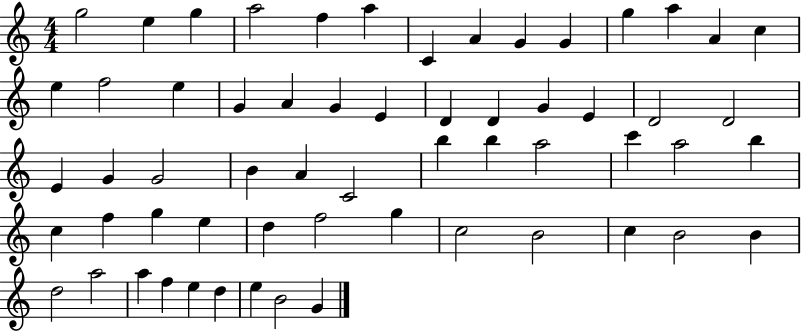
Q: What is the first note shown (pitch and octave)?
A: G5